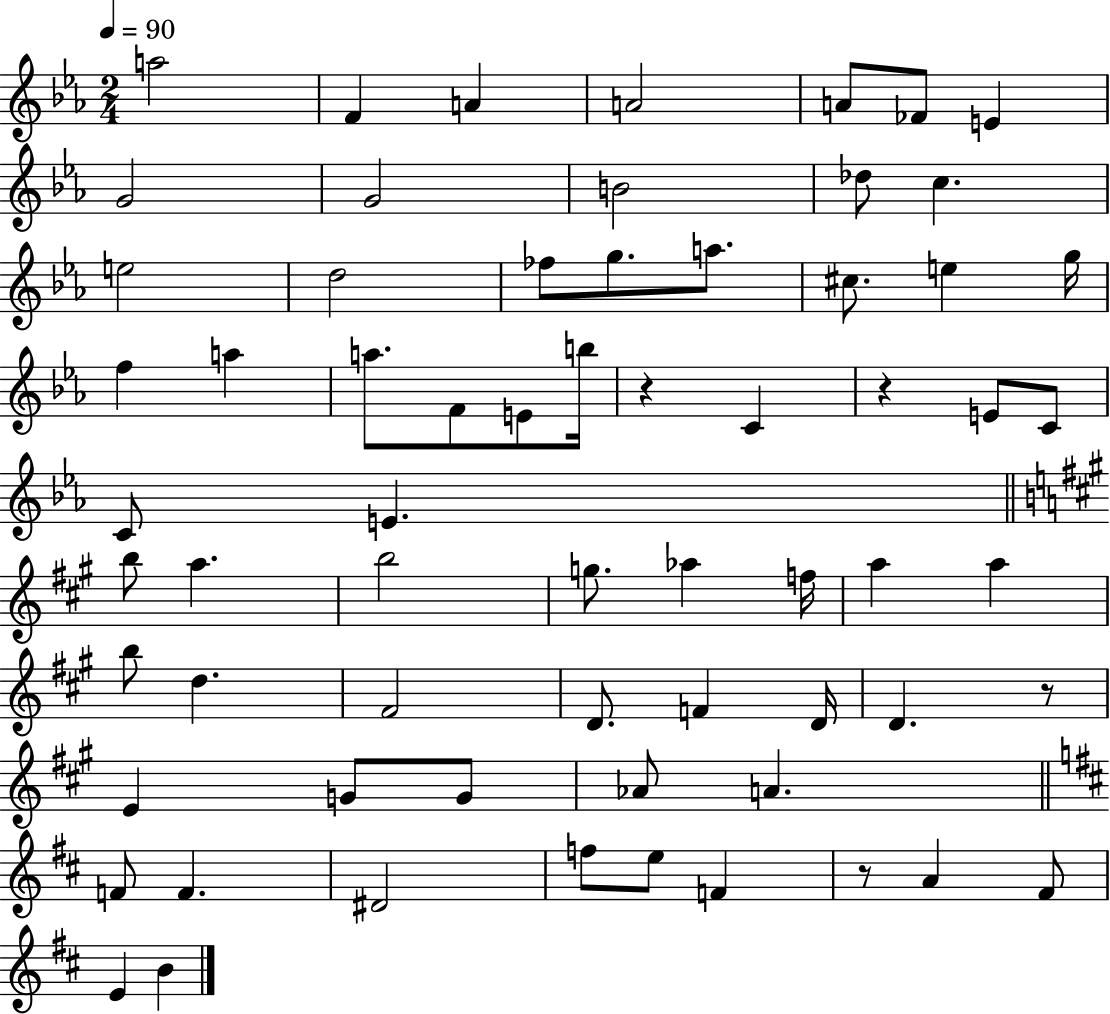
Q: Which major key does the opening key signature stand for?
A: Eb major